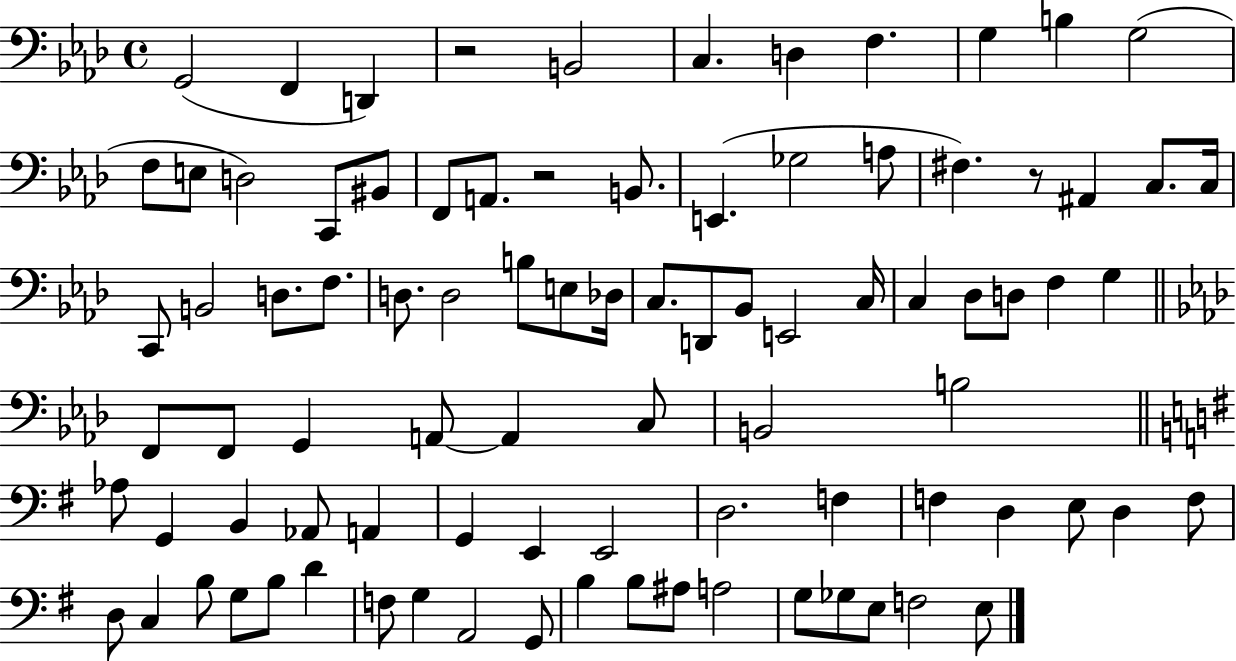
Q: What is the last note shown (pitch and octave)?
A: E3